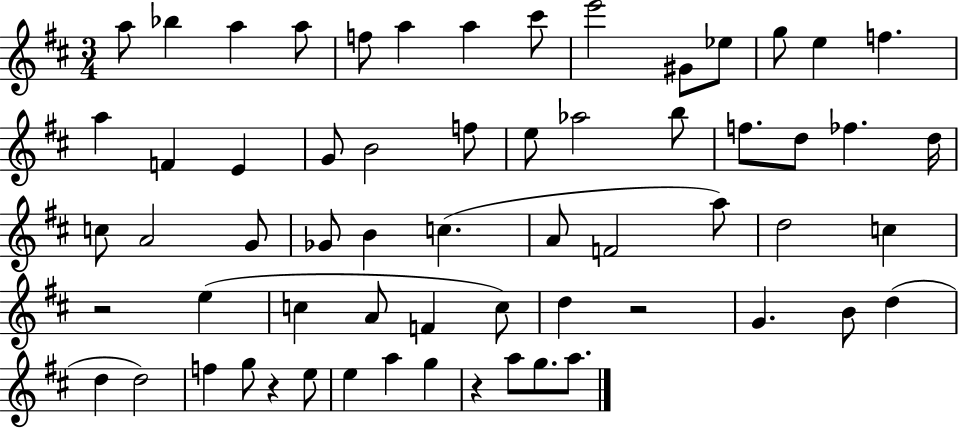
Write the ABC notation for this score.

X:1
T:
M:3/4
L:1/8
K:D
a _b2 a2 a | =f a2 a2 c' | e'4 ^G _e | g e2 =f3 |
a2 =F2 E2 | G B4 =f | e _a4 b | =f3/2 d _f3 d/2 |
=c A4 G | _G B2 (=c3 | A =F4 a) | d4 =c2 |
z4 (e2 | =c2 A =F2 =c) | d2 z4 | G3 B (d2 |
d2 d4) | =f2 g z2 e | e2 a2 g2 | z2 a g3/2 a3/2 |]